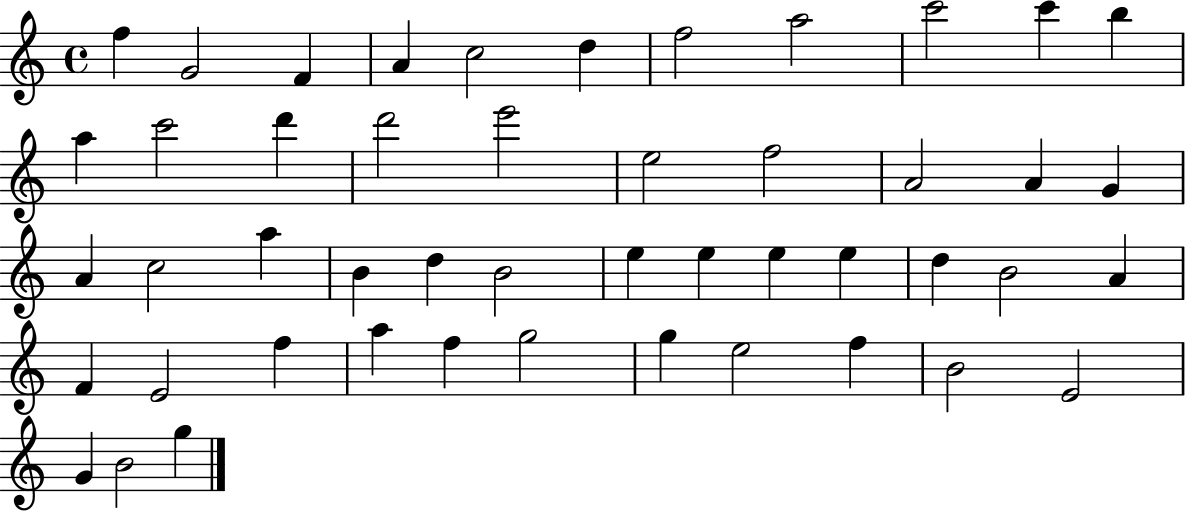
{
  \clef treble
  \time 4/4
  \defaultTimeSignature
  \key c \major
  f''4 g'2 f'4 | a'4 c''2 d''4 | f''2 a''2 | c'''2 c'''4 b''4 | \break a''4 c'''2 d'''4 | d'''2 e'''2 | e''2 f''2 | a'2 a'4 g'4 | \break a'4 c''2 a''4 | b'4 d''4 b'2 | e''4 e''4 e''4 e''4 | d''4 b'2 a'4 | \break f'4 e'2 f''4 | a''4 f''4 g''2 | g''4 e''2 f''4 | b'2 e'2 | \break g'4 b'2 g''4 | \bar "|."
}